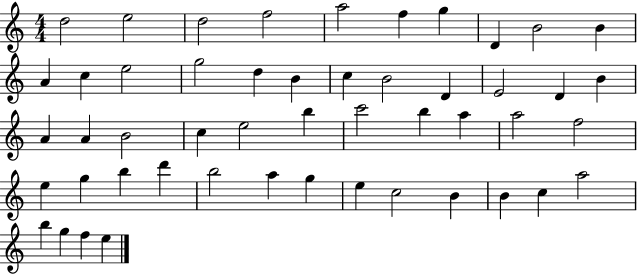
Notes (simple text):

D5/h E5/h D5/h F5/h A5/h F5/q G5/q D4/q B4/h B4/q A4/q C5/q E5/h G5/h D5/q B4/q C5/q B4/h D4/q E4/h D4/q B4/q A4/q A4/q B4/h C5/q E5/h B5/q C6/h B5/q A5/q A5/h F5/h E5/q G5/q B5/q D6/q B5/h A5/q G5/q E5/q C5/h B4/q B4/q C5/q A5/h B5/q G5/q F5/q E5/q